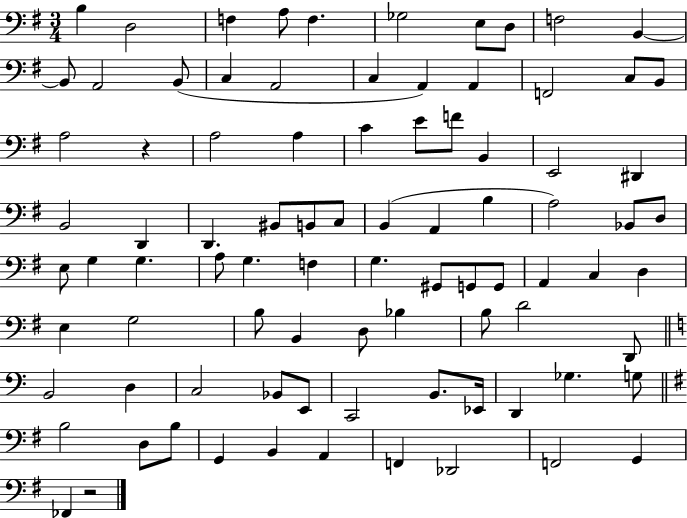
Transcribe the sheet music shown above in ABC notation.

X:1
T:
M:3/4
L:1/8
K:G clef=bass
B,2 D,4 | =F,2 A, =F,3 | _G,4 E, D, | =F,4 B,,2- |
B,, A,,4 (B,, | C,2 A,,4 | C,2 A,,2) A,,2 | =F,,4 C, B,, |
A,4 z2 | A,4 A,2 | C2 E =F B,,2 | E,,4 ^D,,2 |
B,,4 D,,2 | D,,3 ^B,, =B,, C, | (B,,2 A,,2 B,2 | A,4) _B,, D, |
E, G,2 G,3 | A, G,3 =F,2 | G,3 ^G,, =G,, =G,, | A,,2 C,2 D,2 |
E,2 G,4 | B, B,,2 D, _B,2 | B, D4 D,, ||
K:C clef=bass
B,,4 D,2 | C,4 _B,, E,, | C,,4 B,,3/2 _E,,/2 | D,,2 _G,3 =G, ||
K:G clef=bass
B,4 D, B, | G,,2 B,,2 A,,2 | =F,,2 _D,,4 | =F,,4 G,,2 |
_F,,2 z4 |]